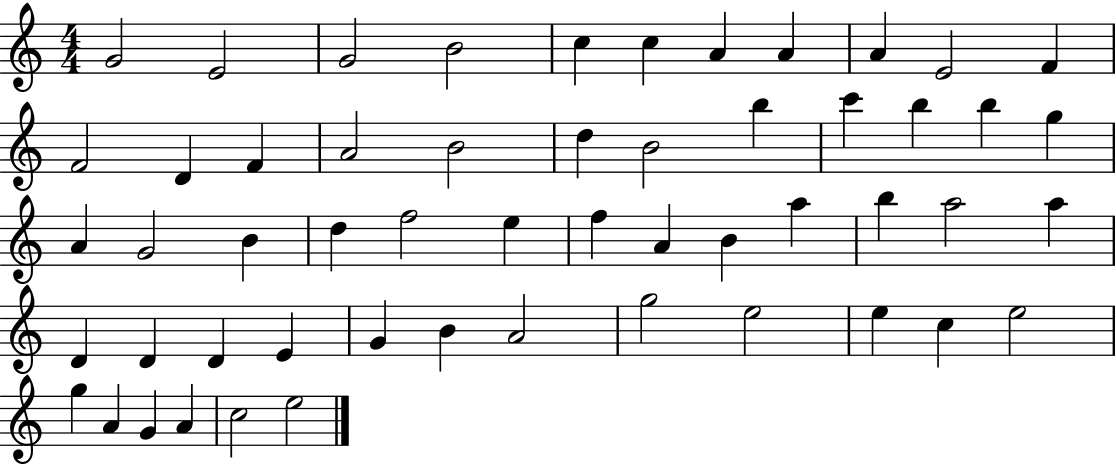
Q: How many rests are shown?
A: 0